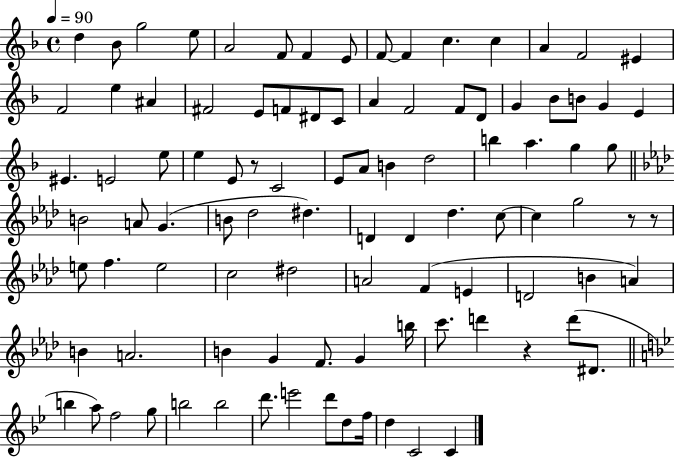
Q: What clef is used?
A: treble